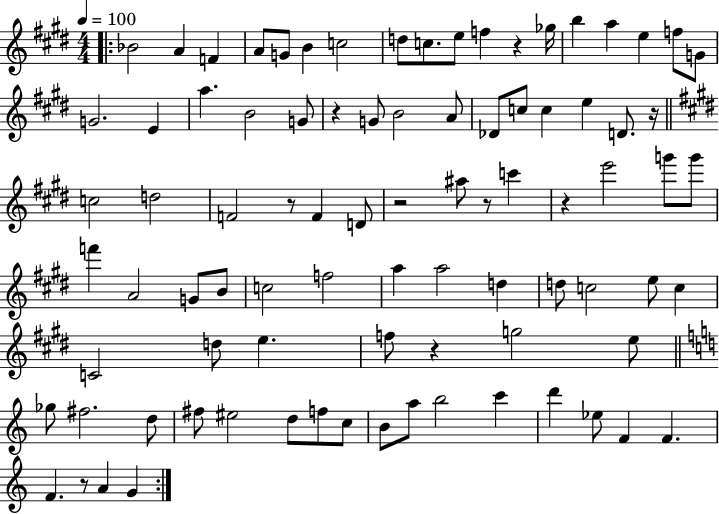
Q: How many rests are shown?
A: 9